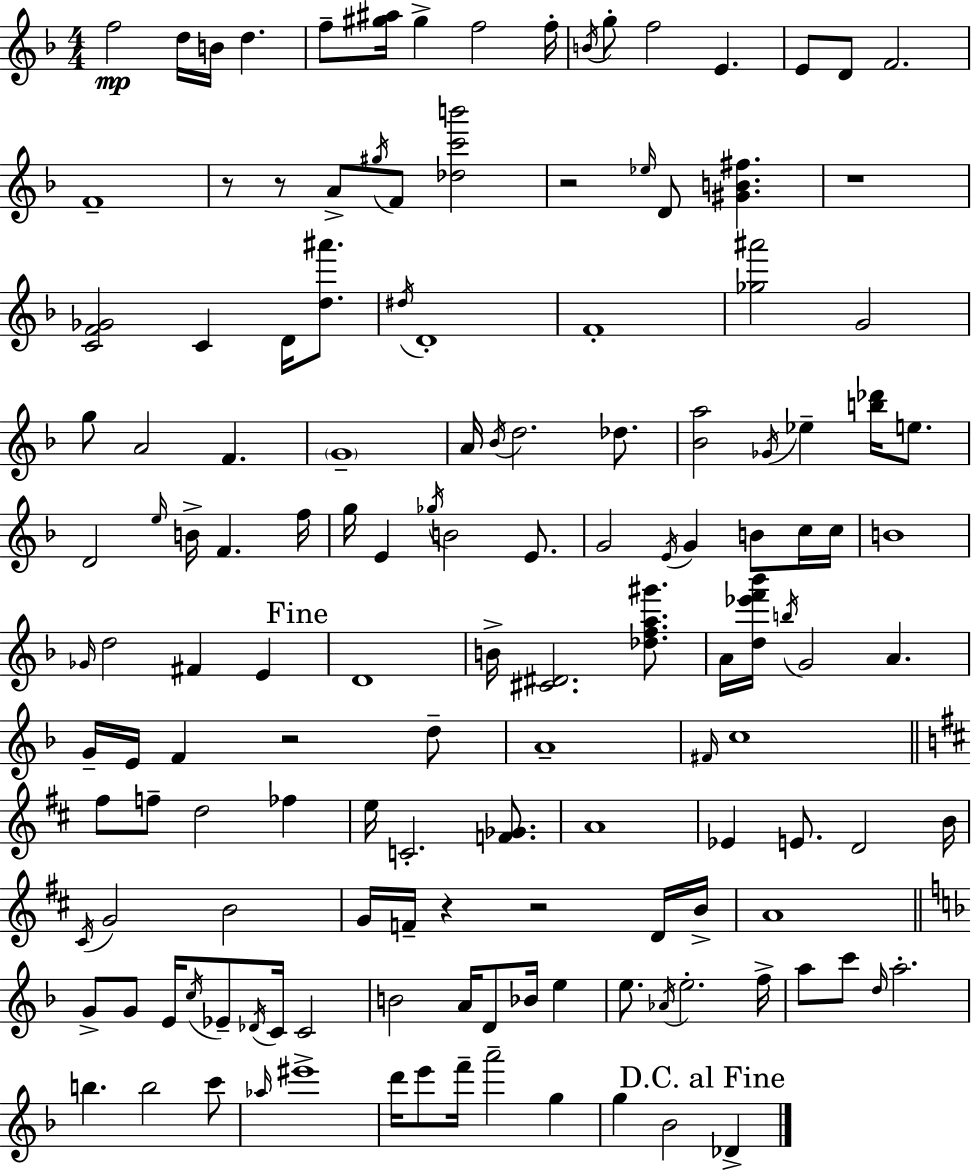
F5/h D5/s B4/s D5/q. F5/e [G#5,A#5]/s G#5/q F5/h F5/s {B4/s} G5/e F5/h E4/q. E4/e D4/e F4/h. F4/w R/e R/e A4/e {G#5/s} F4/e [Db5,C6,B6]/h R/h {Eb5/s} D4/e [G#4,B4,F#5]/q. R/w [C4,F4,Gb4]/h C4/q D4/s [D5,A#6]/e. {D#5/s} D4/w F4/w [Gb5,A#6]/h G4/h G5/e A4/h F4/q. G4/w A4/s {Bb4/s} D5/h. Db5/e. [Bb4,A5]/h {Gb4/s} Eb5/q [B5,Db6]/s E5/e. D4/h {E5/s} B4/s F4/q. F5/s G5/s E4/q {Gb5/s} B4/h E4/e. G4/h {E4/s} G4/q B4/e C5/s C5/s B4/w {Gb4/s} D5/h F#4/q E4/q D4/w B4/s [C#4,D#4]/h. [Db5,F5,A5,G#6]/e. A4/s [D5,Eb6,F6,Bb6]/s {B5/s} G4/h A4/q. G4/s E4/s F4/q R/h D5/e A4/w {F#4/s} C5/w F#5/e F5/e D5/h Fb5/q E5/s C4/h. [F4,Gb4]/e. A4/w Eb4/q E4/e. D4/h B4/s {C#4/s} G4/h B4/h G4/s F4/s R/q R/h D4/s B4/s A4/w G4/e G4/e E4/s {C5/s} Eb4/e {Db4/s} C4/s C4/h B4/h A4/s D4/e Bb4/s E5/q E5/e. {Ab4/s} E5/h. F5/s A5/e C6/e {D5/s} A5/h. B5/q. B5/h C6/e {Ab5/s} E#6/w D6/s E6/e F6/s A6/h G5/q G5/q Bb4/h Db4/q